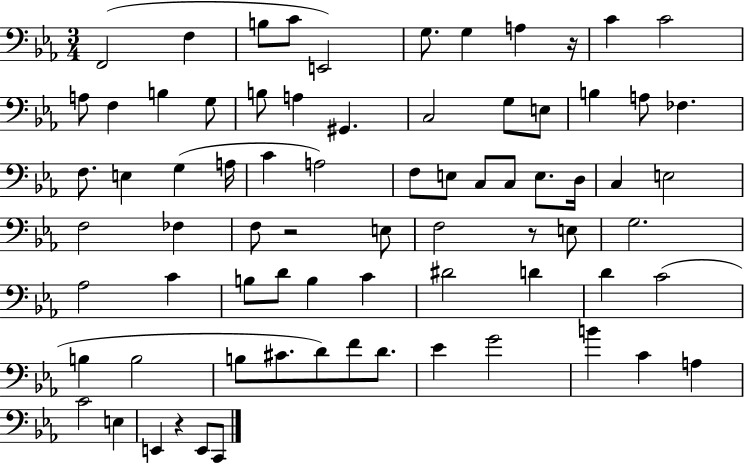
X:1
T:
M:3/4
L:1/8
K:Eb clef=bass
(F,,4 F,2 | =B, C =E,,4) | G,3/2 G,2 =A,2 z/2 | C2 C4 |
=A, F,2 =B,2 G, | =B, =A,2 ^G,,3 | C,4 G, =E, | =B,2 =A, _F,3 |
F,3/2 =E,2 (G,2 =A,/2 | C2 =A,4) | F, =E, C, C, =E,3/2 D,/2 | C,2 =E,4 |
F,4 _F,2 | F, z4 =E, | F,4 z =E, | G,6 |
A,4 C2 | =B, D =B,2 C2 | ^D4 =D2 | D2 (C4 |
=B,2 =B,4 | =B, ^C3/2 D) F D3/2 | E2 G4 | =B2 C2 =A,2 |
C4 =E,2 | =E,,2 z2 =E,, C,, |]